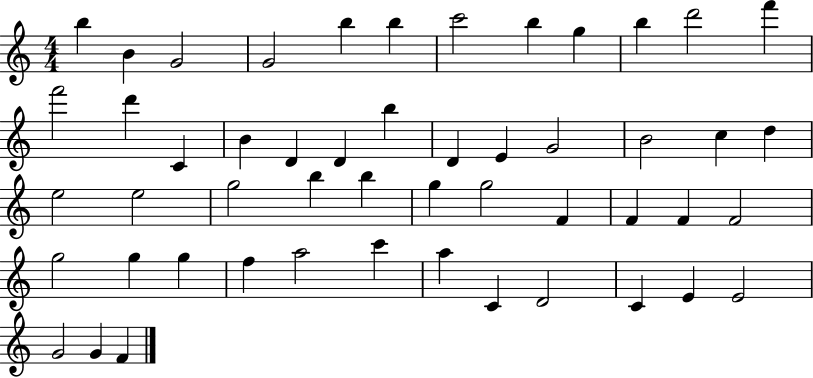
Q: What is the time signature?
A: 4/4